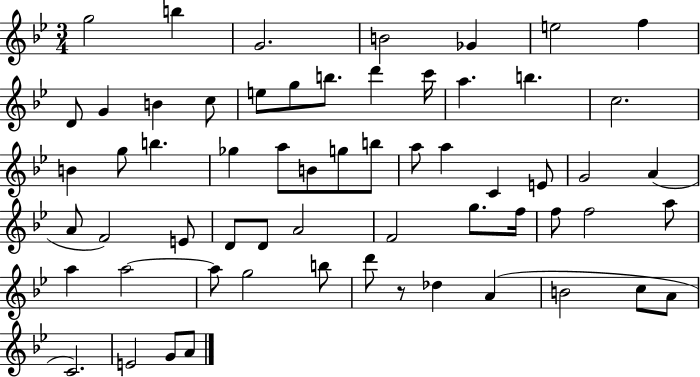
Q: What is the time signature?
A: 3/4